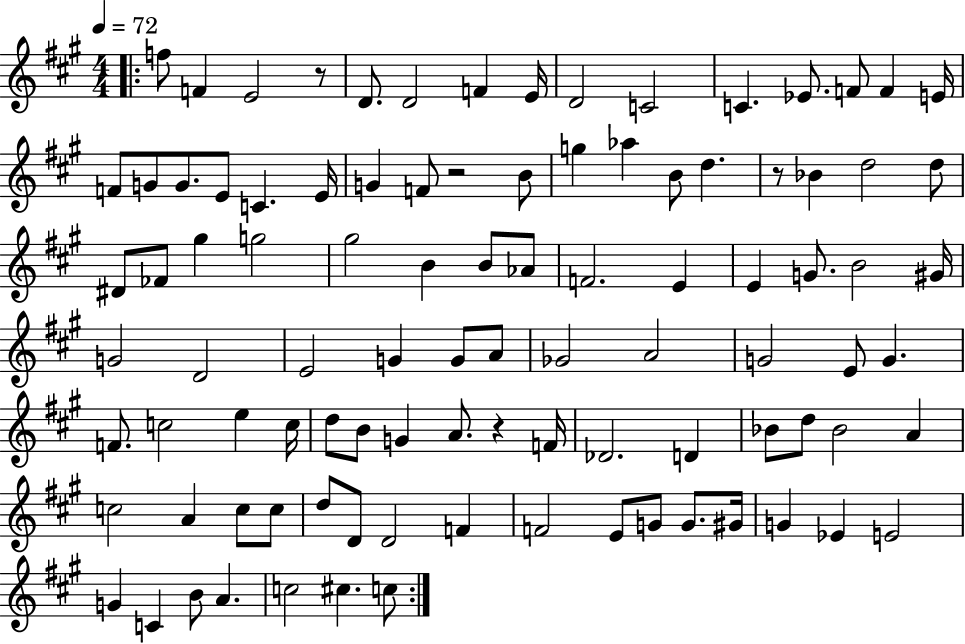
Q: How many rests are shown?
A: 4